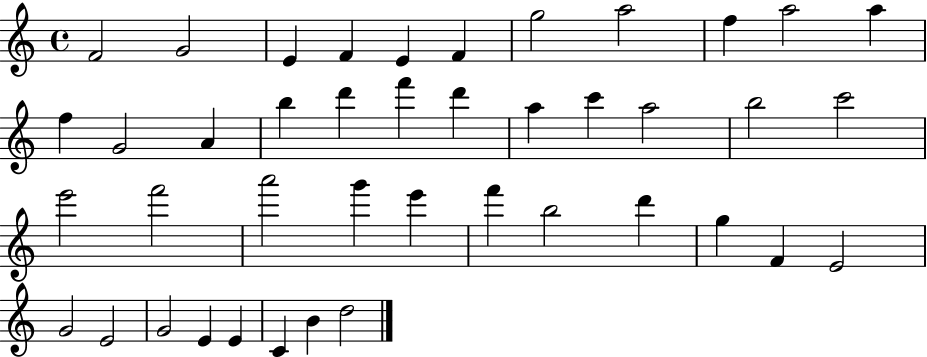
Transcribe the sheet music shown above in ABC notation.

X:1
T:
M:C
L:1/8
K:C
F4 G4 | E2 F2 E2 F2 | g4 a4 | f2 a4 a2 |
f2 G4 A2 | b2 d'2 f'2 d'2 | a2 c'2 a4 | b4 c'4 |
e'4 f'4 | a'4 g'2 e'2 | f'2 b4 d'2 | g2 F2 E4 |
G4 E4 | G4 E2 E2 | C2 B2 d4 |]